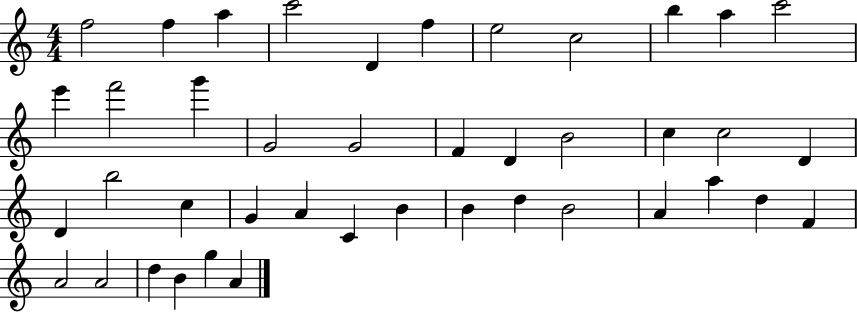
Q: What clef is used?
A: treble